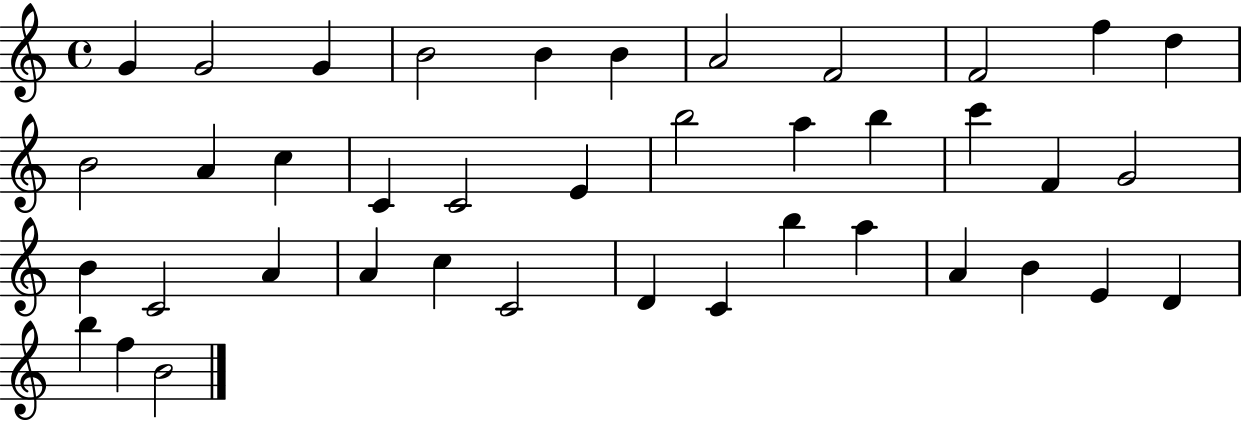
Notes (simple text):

G4/q G4/h G4/q B4/h B4/q B4/q A4/h F4/h F4/h F5/q D5/q B4/h A4/q C5/q C4/q C4/h E4/q B5/h A5/q B5/q C6/q F4/q G4/h B4/q C4/h A4/q A4/q C5/q C4/h D4/q C4/q B5/q A5/q A4/q B4/q E4/q D4/q B5/q F5/q B4/h